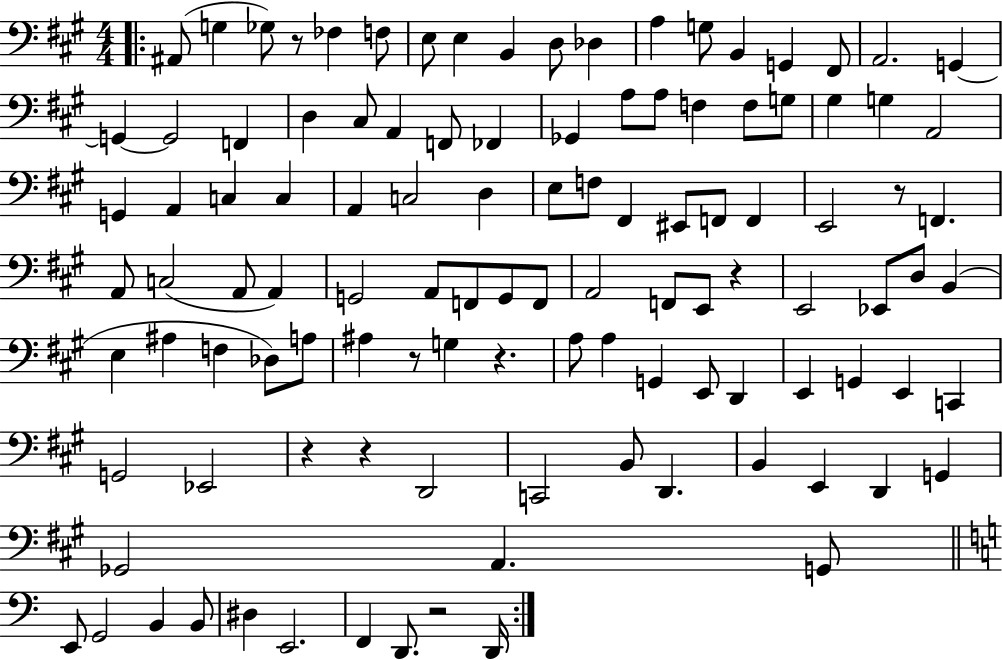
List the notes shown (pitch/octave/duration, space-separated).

A#2/e G3/q Gb3/e R/e Fb3/q F3/e E3/e E3/q B2/q D3/e Db3/q A3/q G3/e B2/q G2/q F#2/e A2/h. G2/q G2/q G2/h F2/q D3/q C#3/e A2/q F2/e Fb2/q Gb2/q A3/e A3/e F3/q F3/e G3/e G#3/q G3/q A2/h G2/q A2/q C3/q C3/q A2/q C3/h D3/q E3/e F3/e F#2/q E#2/e F2/e F2/q E2/h R/e F2/q. A2/e C3/h A2/e A2/q G2/h A2/e F2/e G2/e F2/e A2/h F2/e E2/e R/q E2/h Eb2/e D3/e B2/q E3/q A#3/q F3/q Db3/e A3/e A#3/q R/e G3/q R/q. A3/e A3/q G2/q E2/e D2/q E2/q G2/q E2/q C2/q G2/h Eb2/h R/q R/q D2/h C2/h B2/e D2/q. B2/q E2/q D2/q G2/q Gb2/h A2/q. G2/e E2/e G2/h B2/q B2/e D#3/q E2/h. F2/q D2/e. R/h D2/s